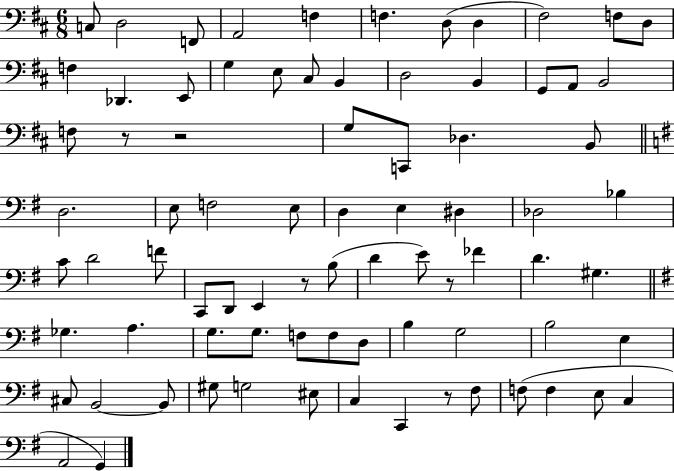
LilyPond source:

{
  \clef bass
  \numericTimeSignature
  \time 6/8
  \key d \major
  c8 d2 f,8 | a,2 f4 | f4. d8( d4 | fis2) f8 d8 | \break f4 des,4. e,8 | g4 e8 cis8 b,4 | d2 b,4 | g,8 a,8 b,2 | \break f8 r8 r2 | g8 c,8 des4. b,8 | \bar "||" \break \key g \major d2. | e8 f2 e8 | d4 e4 dis4 | des2 bes4 | \break c'8 d'2 f'8 | c,8 d,8 e,4 r8 b8( | d'4 e'8) r8 fes'4 | d'4. gis4. | \break \bar "||" \break \key g \major ges4. a4. | g8. g8. f8 f8 d8 | b4 g2 | b2 e4 | \break cis8 b,2~ b,8 | gis8 g2 eis8 | c4 c,4 r8 fis8 | f8( f4 e8 c4 | \break a,2 g,4) | \bar "|."
}